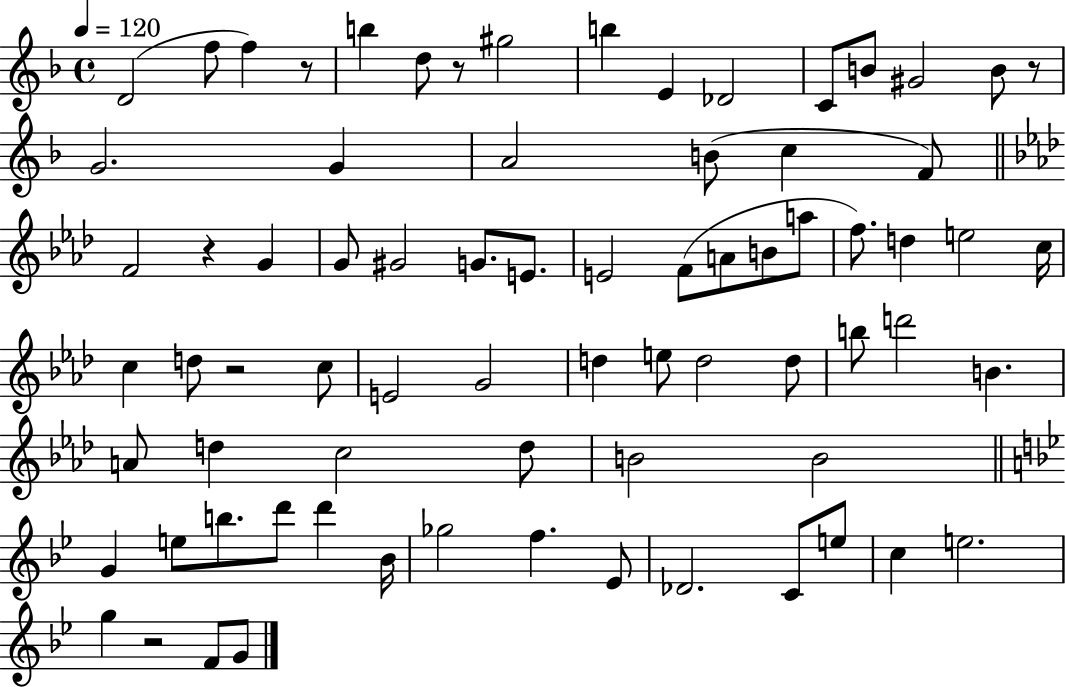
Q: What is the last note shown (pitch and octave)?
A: G4